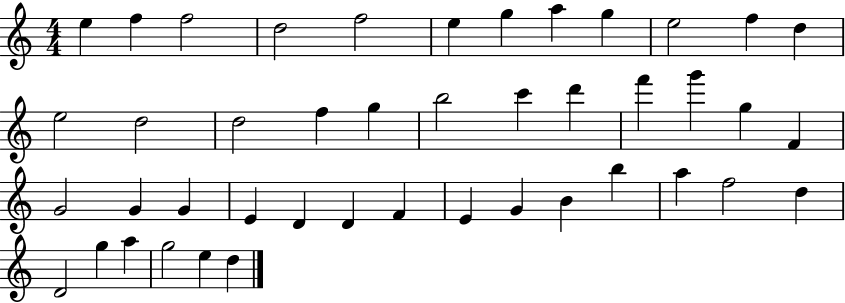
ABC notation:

X:1
T:
M:4/4
L:1/8
K:C
e2 f2 f4 | d4 f4 | e2 g2 a2 g2 | e4 f2 d2 |
e4 d4 | d4 f2 g2 | b4 c'2 d'2 | f'2 g'2 g2 F2 |
G4 G2 G2 | E2 D2 D2 F2 | E2 G2 B2 b2 | a2 f4 d2 |
D4 g2 a2 | g4 e2 d2 |]